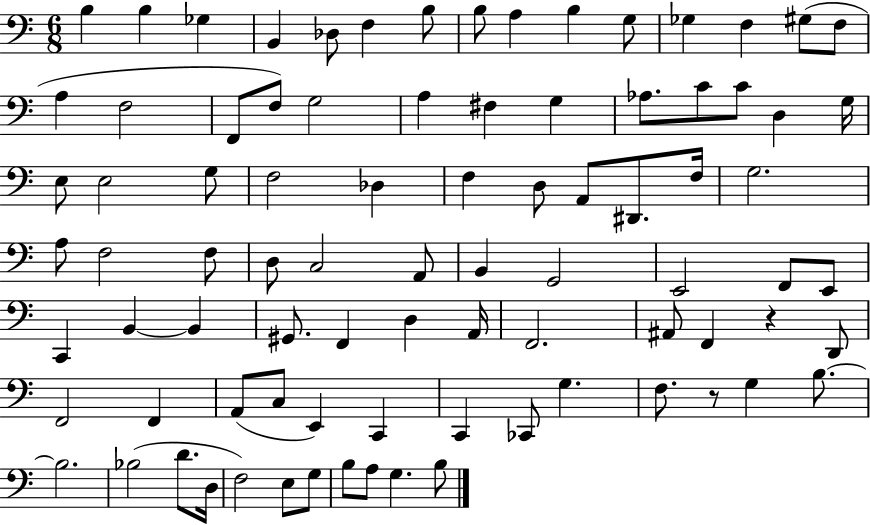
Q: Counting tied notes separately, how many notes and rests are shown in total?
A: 86